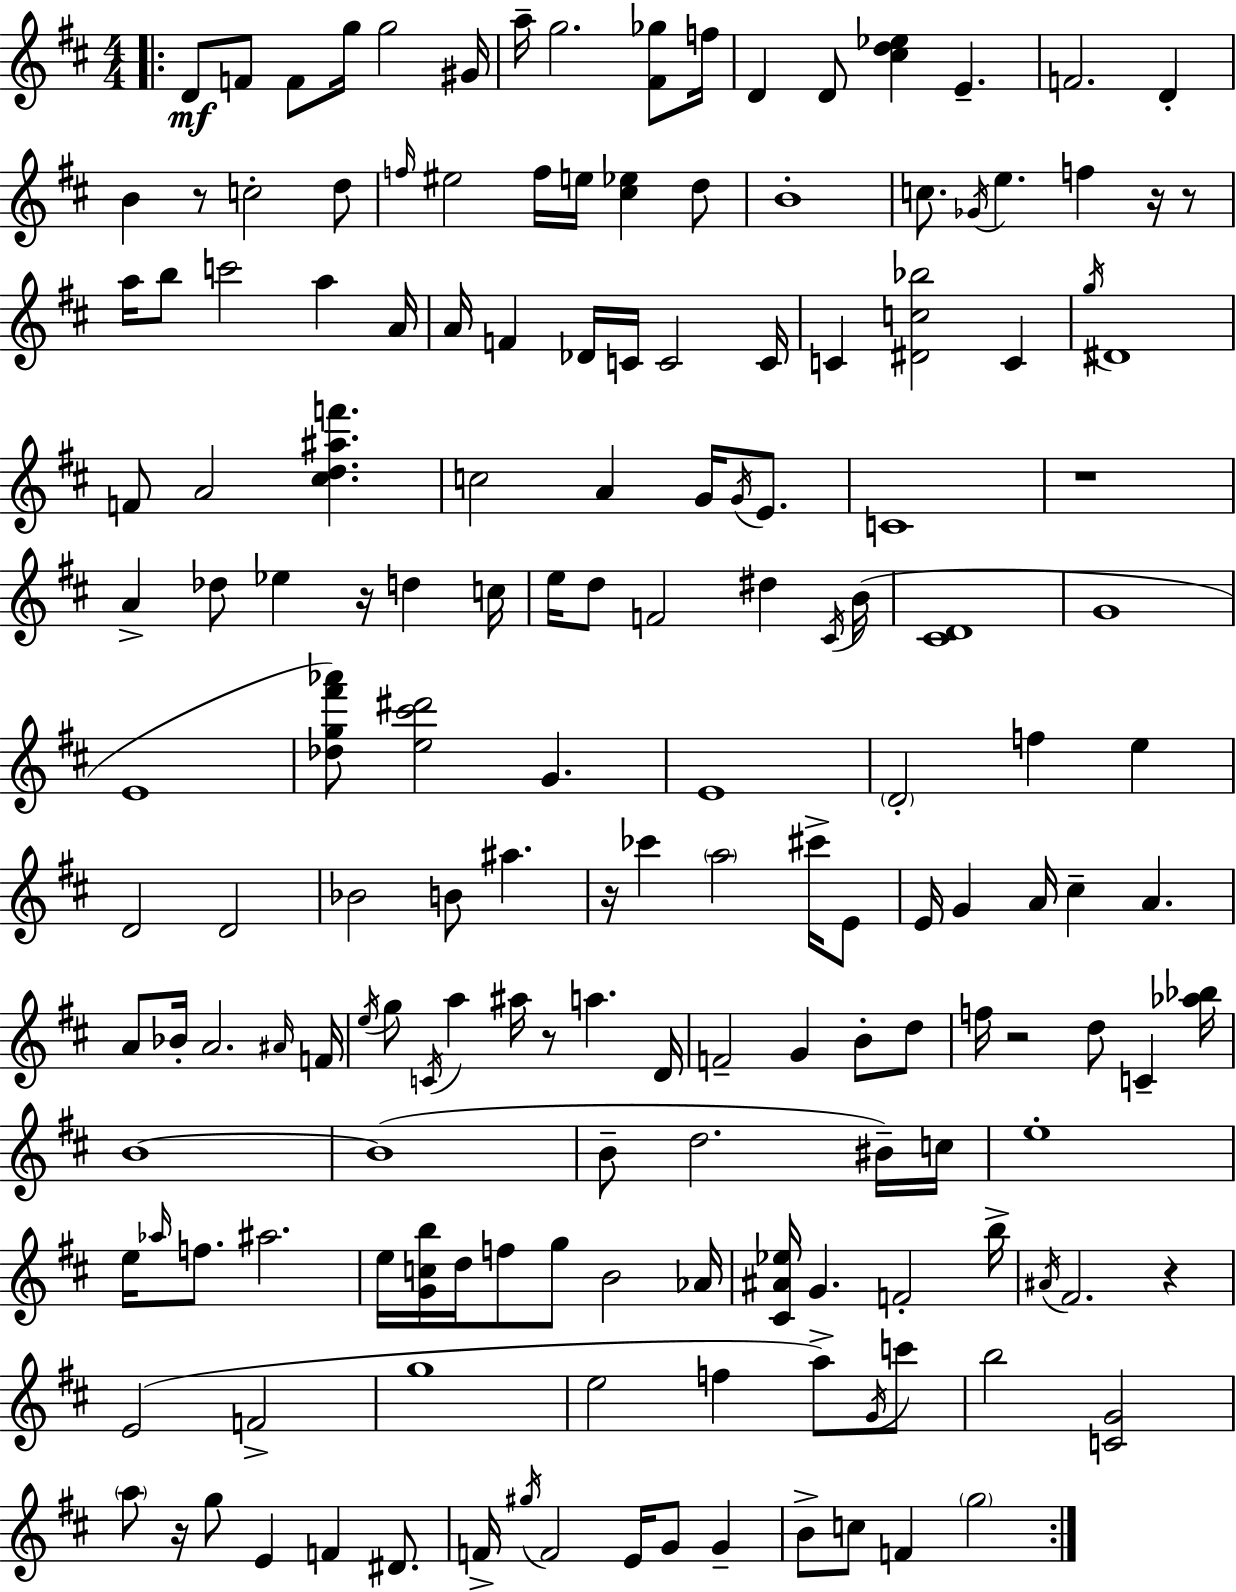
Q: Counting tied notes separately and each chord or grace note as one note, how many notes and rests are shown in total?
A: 169